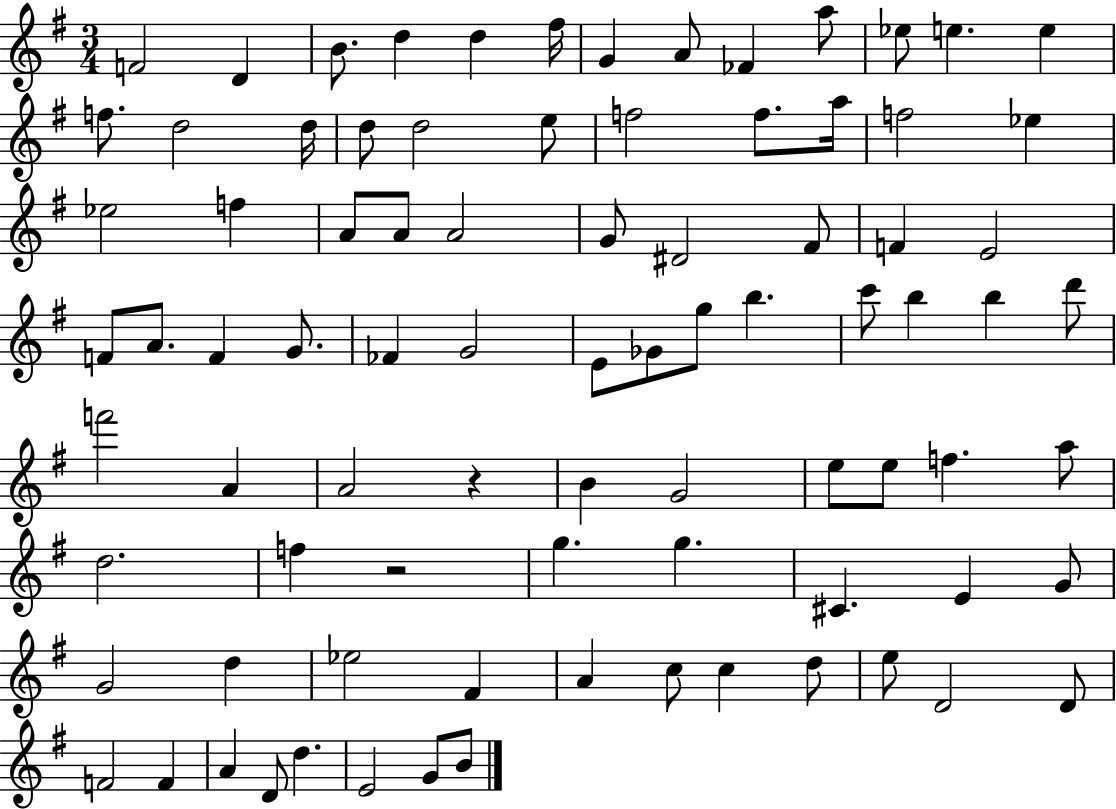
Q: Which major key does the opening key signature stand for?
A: G major